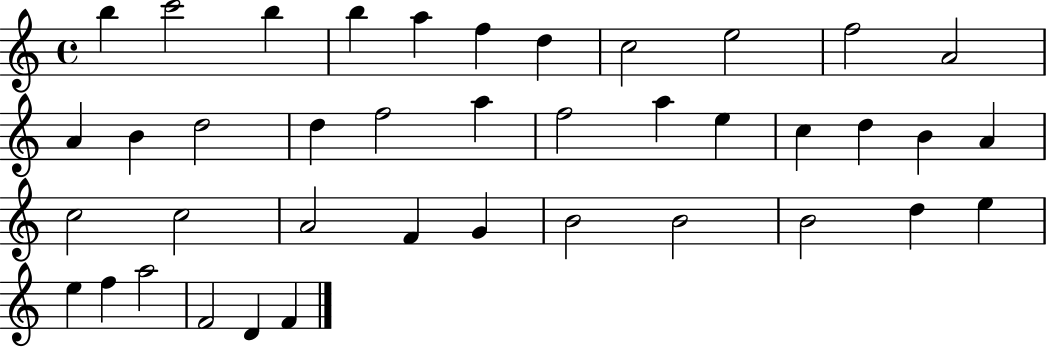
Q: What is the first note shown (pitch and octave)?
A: B5